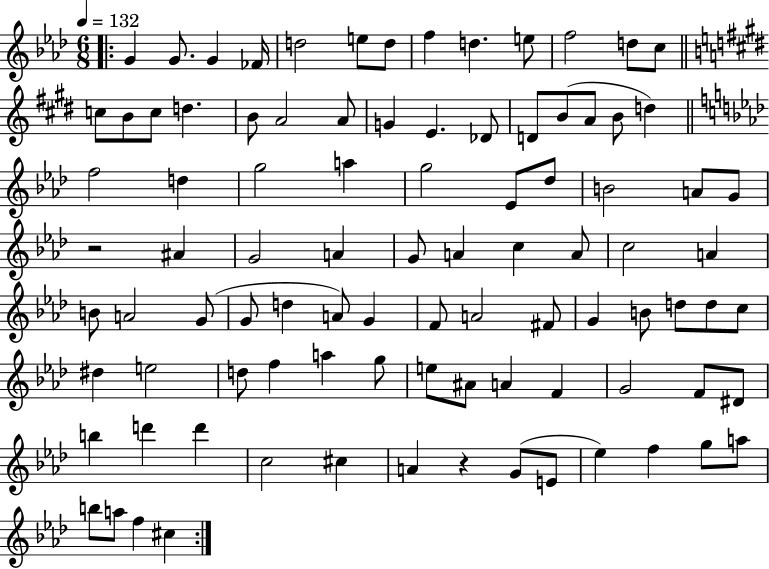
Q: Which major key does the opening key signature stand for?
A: Ab major